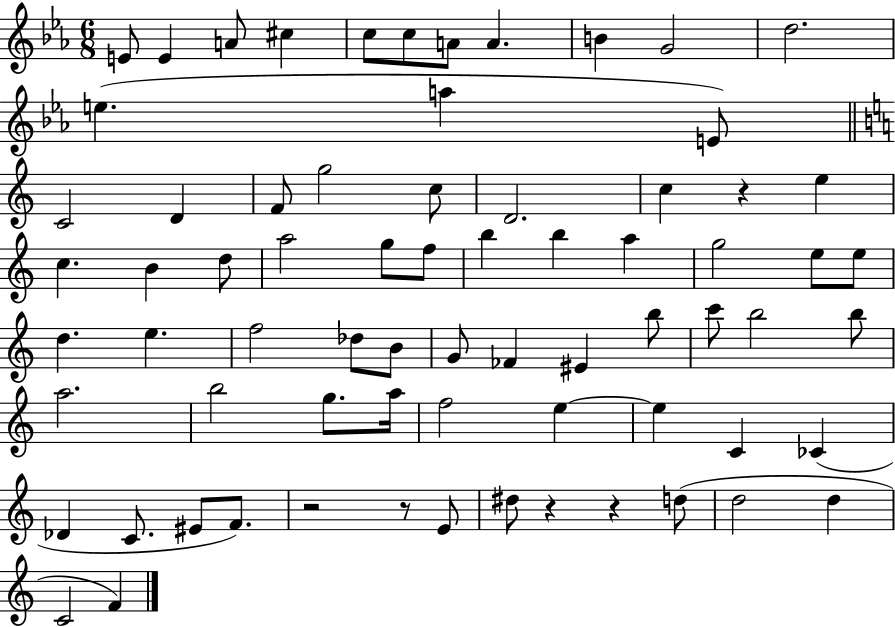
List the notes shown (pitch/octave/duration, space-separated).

E4/e E4/q A4/e C#5/q C5/e C5/e A4/e A4/q. B4/q G4/h D5/h. E5/q. A5/q E4/e C4/h D4/q F4/e G5/h C5/e D4/h. C5/q R/q E5/q C5/q. B4/q D5/e A5/h G5/e F5/e B5/q B5/q A5/q G5/h E5/e E5/e D5/q. E5/q. F5/h Db5/e B4/e G4/e Fb4/q E#4/q B5/e C6/e B5/h B5/e A5/h. B5/h G5/e. A5/s F5/h E5/q E5/q C4/q Cb4/q Db4/q C4/e. E#4/e F4/e. R/h R/e E4/e D#5/e R/q R/q D5/e D5/h D5/q C4/h F4/q